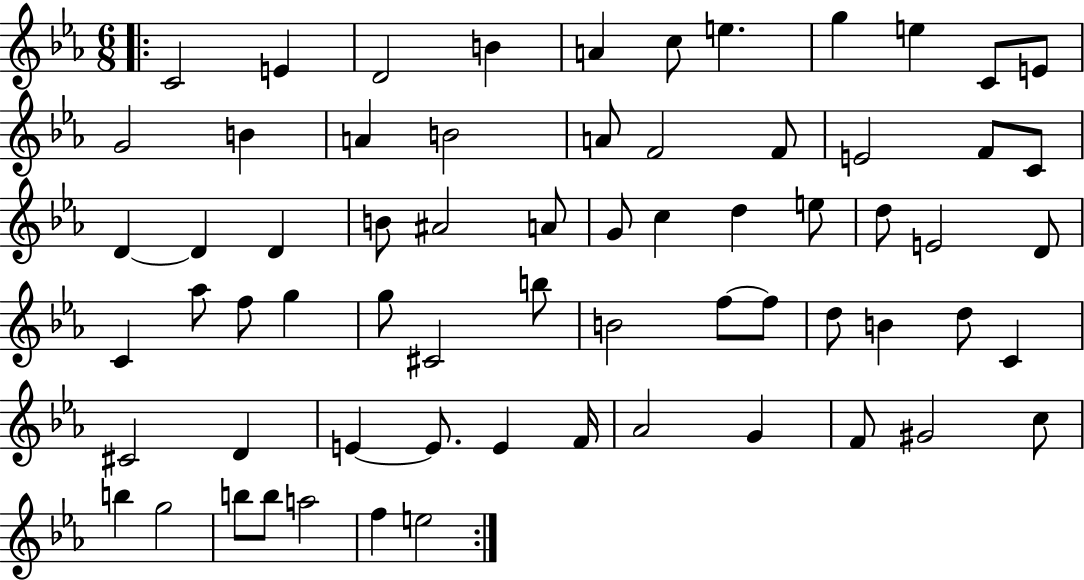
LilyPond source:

{
  \clef treble
  \numericTimeSignature
  \time 6/8
  \key ees \major
  \repeat volta 2 { \bar ".|:" c'2 e'4 | d'2 b'4 | a'4 c''8 e''4. | g''4 e''4 c'8 e'8 | \break g'2 b'4 | a'4 b'2 | a'8 f'2 f'8 | e'2 f'8 c'8 | \break d'4~ d'4 d'4 | b'8 ais'2 a'8 | g'8 c''4 d''4 e''8 | d''8 e'2 d'8 | \break c'4 aes''8 f''8 g''4 | g''8 cis'2 b''8 | b'2 f''8~ f''8 | d''8 b'4 d''8 c'4 | \break cis'2 d'4 | e'4~ e'8. e'4 f'16 | aes'2 g'4 | f'8 gis'2 c''8 | \break b''4 g''2 | b''8 b''8 a''2 | f''4 e''2 | }
}